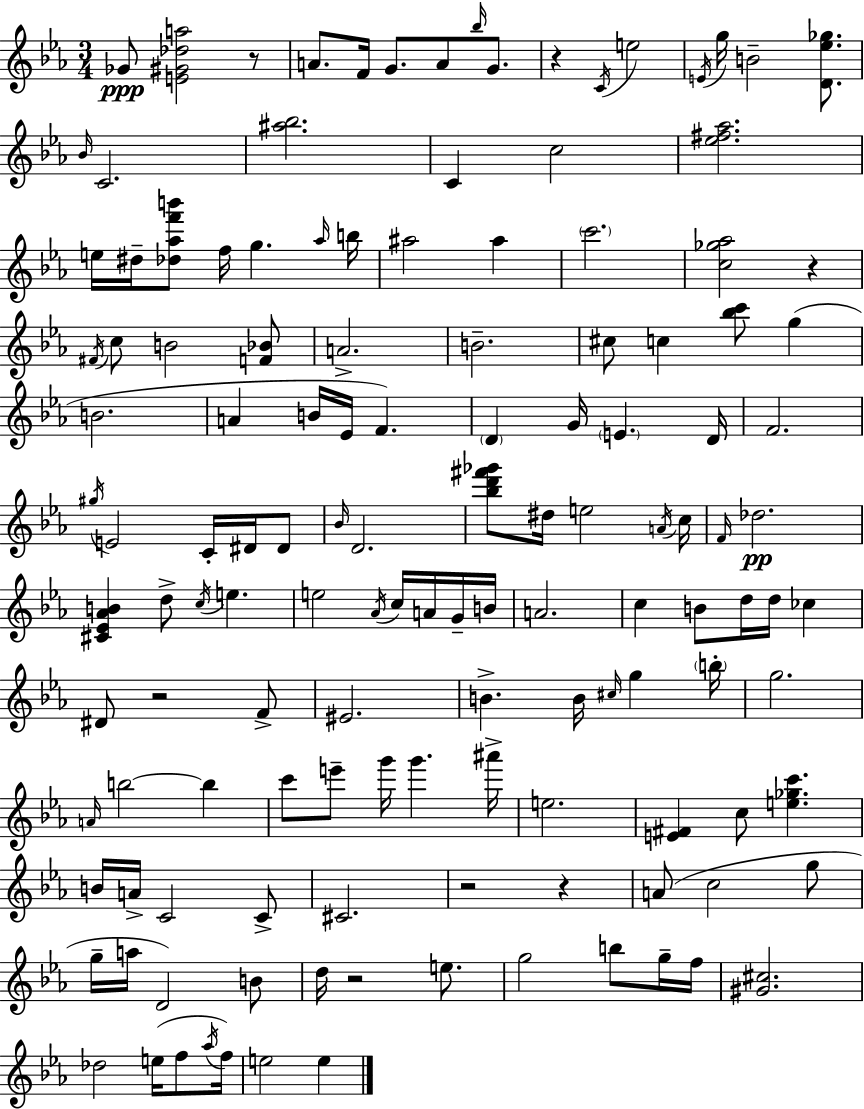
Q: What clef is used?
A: treble